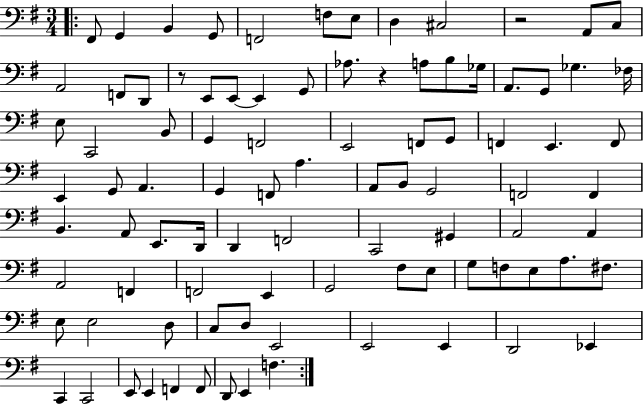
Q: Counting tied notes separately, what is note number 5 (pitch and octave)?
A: F2